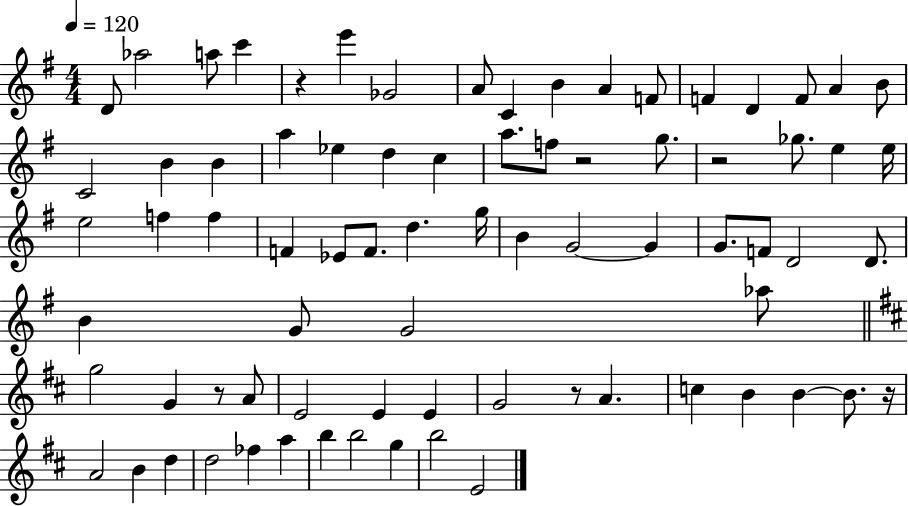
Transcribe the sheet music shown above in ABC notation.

X:1
T:
M:4/4
L:1/8
Q:1/4=120
K:G
D _a4 =a c'2 | z2 e'2 _G4 | A C2 B2 A2 =F | =F2 D2 =F A2 B |
C4 B2 B2 | a2 _e2 d2 c2 | a3/2 =f z4 g3/2 | z4 _g3/2 e2 e/2 |
e4 =f2 =f2 | =F2 _E =F3/2 d3 g/2 | B2 G4- G2 | G3/2 =F D4 D3/2 |
B2 G G4 _a ||
K:Bm
g4 G2 z A | E4 E2 E2 | G4 z A3 | =c2 B2 B2- B3/2 z/2 |
A4 B2 d2 | d4 _f2 a2 | b2 b4 g2 | b4 E4 |]